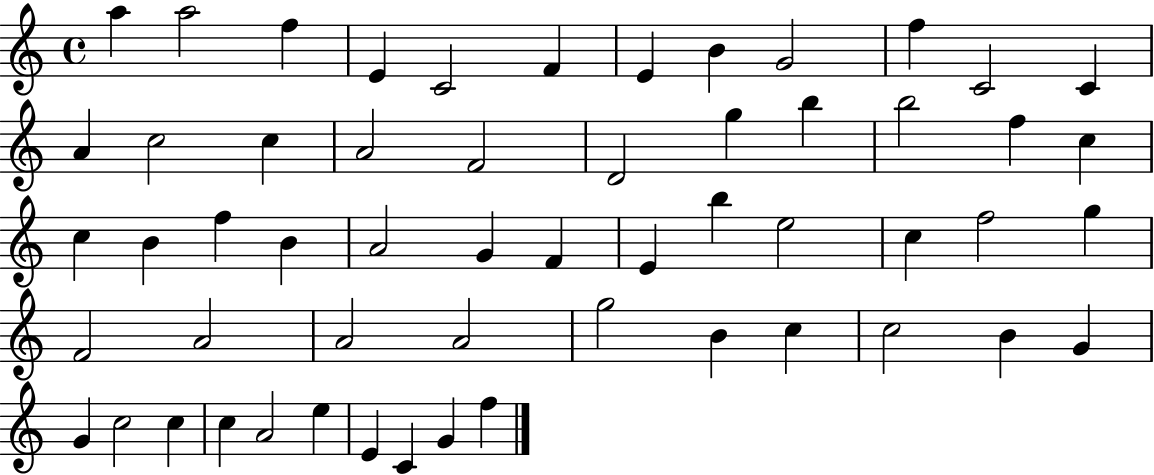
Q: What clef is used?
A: treble